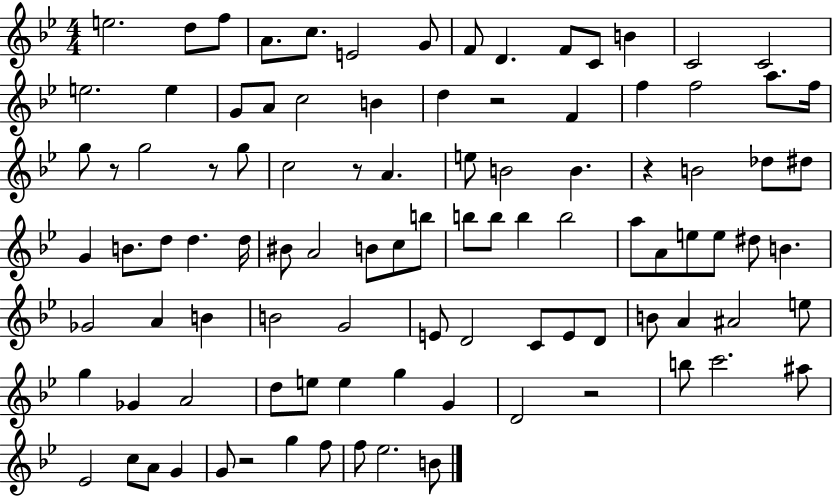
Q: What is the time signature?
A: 4/4